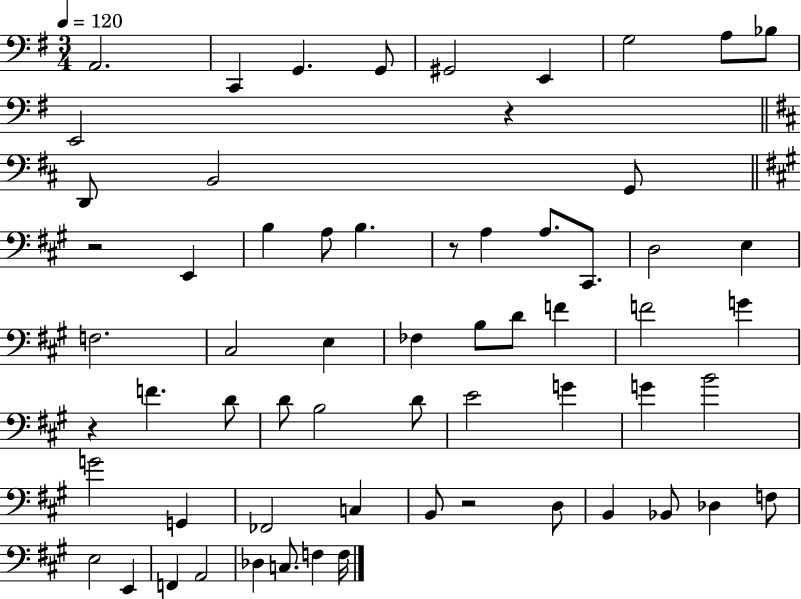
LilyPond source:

{
  \clef bass
  \numericTimeSignature
  \time 3/4
  \key g \major
  \tempo 4 = 120
  a,2. | c,4 g,4. g,8 | gis,2 e,4 | g2 a8 bes8 | \break e,2 r4 | \bar "||" \break \key d \major d,8 b,2 g,8 | \bar "||" \break \key a \major r2 e,4 | b4 a8 b4. | r8 a4 a8. cis,8. | d2 e4 | \break f2. | cis2 e4 | fes4 b8 d'8 f'4 | f'2 g'4 | \break r4 f'4. d'8 | d'8 b2 d'8 | e'2 g'4 | g'4 b'2 | \break g'2 g,4 | fes,2 c4 | b,8 r2 d8 | b,4 bes,8 des4 f8 | \break e2 e,4 | f,4 a,2 | des4 c8. f4 f16 | \bar "|."
}